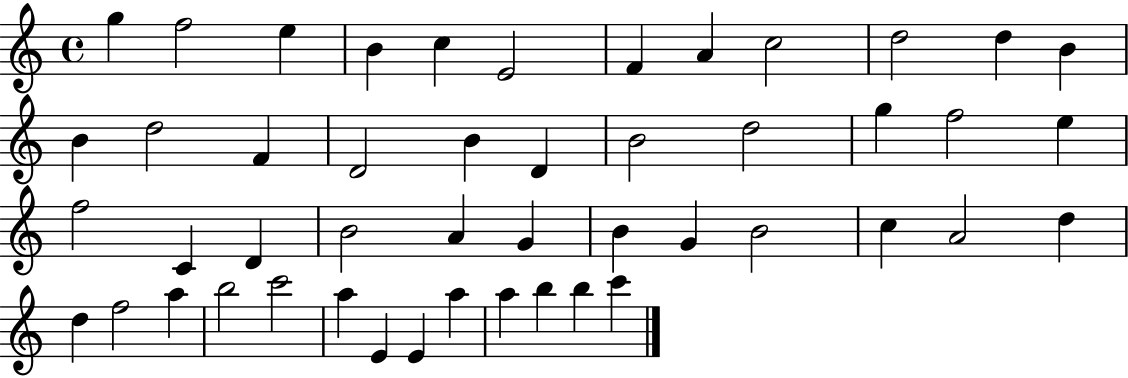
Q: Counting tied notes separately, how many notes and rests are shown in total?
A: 48